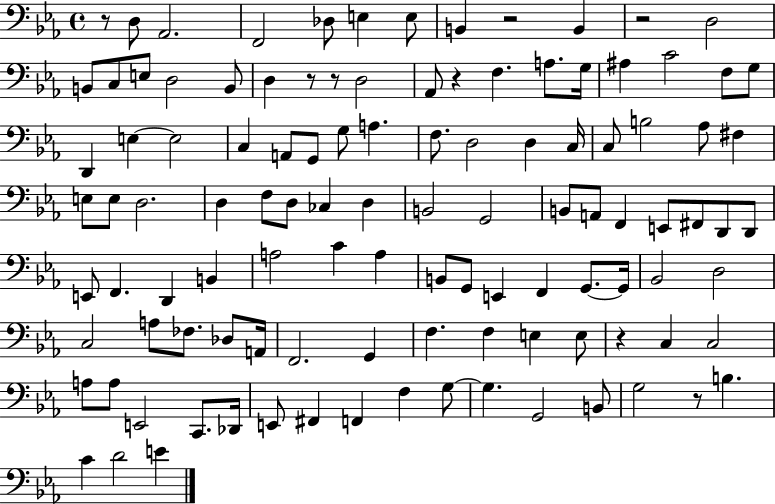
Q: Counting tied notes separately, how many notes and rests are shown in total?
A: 111